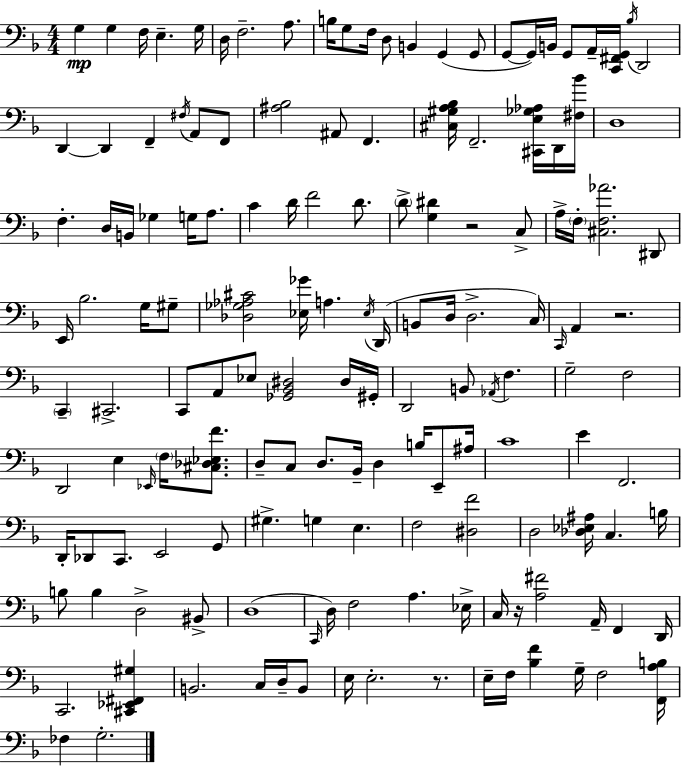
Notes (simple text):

G3/q G3/q F3/s E3/q. G3/s D3/s F3/h. A3/e. B3/s G3/e F3/s D3/e B2/q G2/q G2/e G2/e G2/s B2/s G2/e A2/s [C2,F#2,G2]/s {Bb3/s} D2/h D2/q D2/q F2/q {F#3/s} A2/e F2/e [A#3,Bb3]/h A#2/e F2/q. [C#3,G#3,A3,Bb3]/s F2/h. [C#2,E3,Gb3,Ab3]/s D2/s [F#3,Bb4]/s D3/w F3/q. D3/s B2/s Gb3/q G3/s A3/e. C4/q D4/s F4/h D4/e. D4/e [G3,D#4]/q R/h C3/e A3/s F3/s [C#3,F3,Ab4]/h. D#2/e E2/s Bb3/h. G3/s G#3/e [Db3,Gb3,Ab3,C#4]/h [Eb3,Gb4]/s A3/q. {Eb3/s} D2/s B2/e D3/s D3/h. C3/s {C2/s} A2/q R/h. C2/q C#2/h. C2/e A2/e Eb3/e [Gb2,Bb2,D#3]/h D#3/s G#2/s D2/h B2/e {Ab2/s} F3/q. G3/h F3/h D2/h E3/q {Eb2/s} F3/s [C#3,Db3,Eb3,F4]/e. D3/e C3/e D3/e. Bb2/s D3/q B3/s E2/e A#3/s C4/w E4/q F2/h. D2/s Db2/e C2/e. E2/h G2/e G#3/q. G3/q E3/q. F3/h [D#3,F4]/h D3/h [Db3,Eb3,A#3]/s C3/q. B3/s B3/e B3/q D3/h B#2/e D3/w {C2/s} D3/s F3/h A3/q. Eb3/s C3/s R/s [A3,F#4]/h A2/s F2/q D2/s C2/h. [C#2,Eb2,F#2,G#3]/q B2/h. C3/s D3/s B2/e E3/s E3/h. R/e. E3/s F3/s [Bb3,F4]/q G3/s F3/h [F2,A3,B3]/s Fb3/q G3/h.